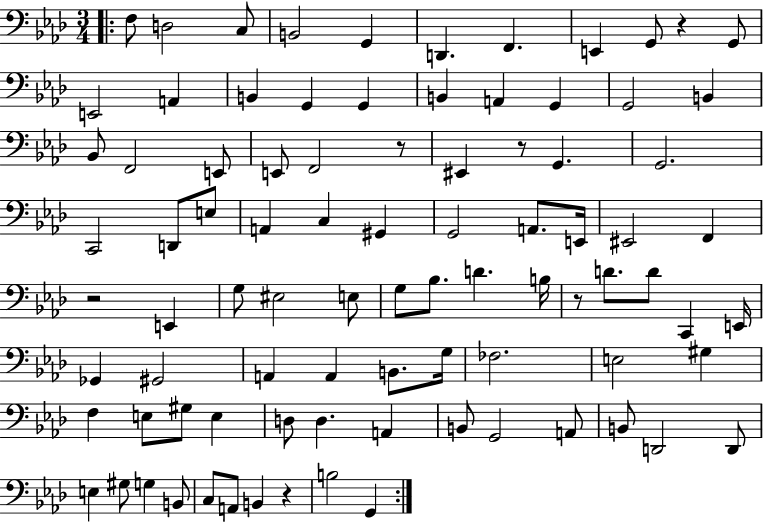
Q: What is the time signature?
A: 3/4